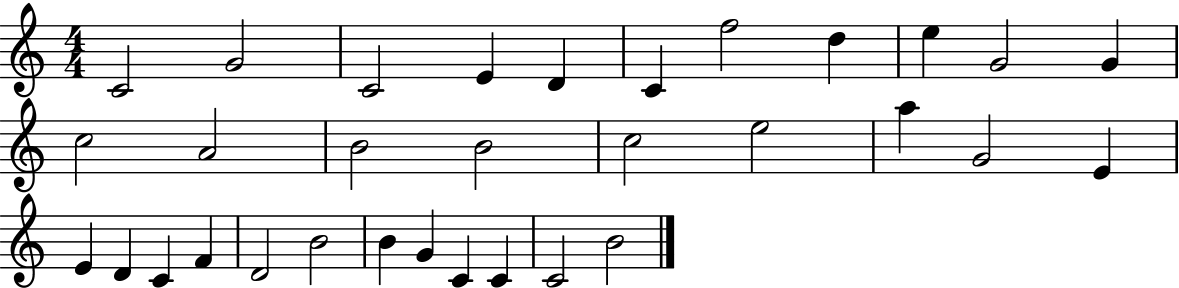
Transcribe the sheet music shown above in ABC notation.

X:1
T:
M:4/4
L:1/8
K:C
C4 G4 | C4 E2 D2 | C2 f4 d2 | e2 G4 G2 |
c4 A4 | B4 B4 | c4 e4 | a2 G4 E2 |
E2 D2 C2 F2 | D4 B4 | B2 G2 C2 C2 | C4 B4 |]